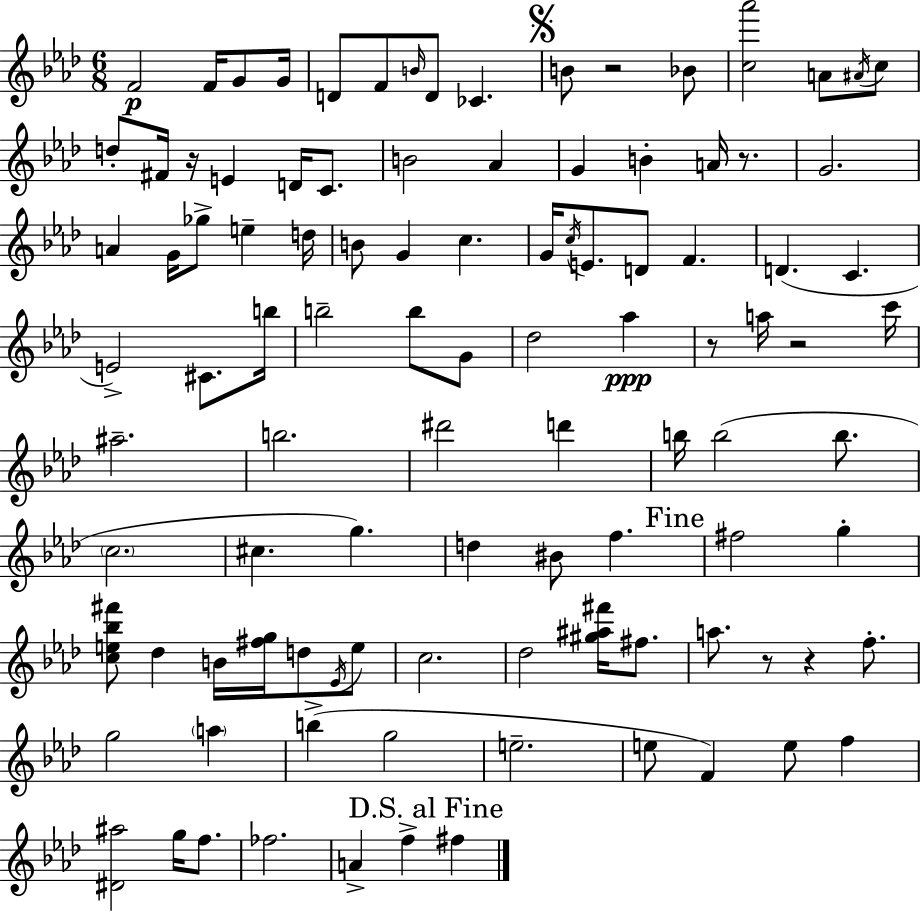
F4/h F4/s G4/e G4/s D4/e F4/e {B4/s} D4/e Cb4/q. B4/e R/h Bb4/e [C5,Ab6]/h A4/e {A#4/s} C5/e D5/e F#4/s R/s E4/q D4/s C4/e. B4/h Ab4/q G4/q B4/q A4/s R/e. G4/h. A4/q G4/s Gb5/e E5/q D5/s B4/e G4/q C5/q. G4/s {C5/s} E4/e. D4/e F4/q. D4/q. C4/q. E4/h C#4/e. B5/s B5/h B5/e G4/e Db5/h Ab5/q R/e A5/s R/h C6/s A#5/h. B5/h. D#6/h D6/q B5/s B5/h B5/e. C5/h. C#5/q. G5/q. D5/q B#4/e F5/q. F#5/h G5/q [C5,E5,Bb5,F#6]/e Db5/q B4/s [F#5,G5]/s D5/e {Eb4/s} E5/e C5/h. Db5/h [G#5,A#5,F#6]/s F#5/e. A5/e. R/e R/q F5/e. G5/h A5/q B5/q G5/h E5/h. E5/e F4/q E5/e F5/q [D#4,A#5]/h G5/s F5/e. Fb5/h. A4/q F5/q F#5/q